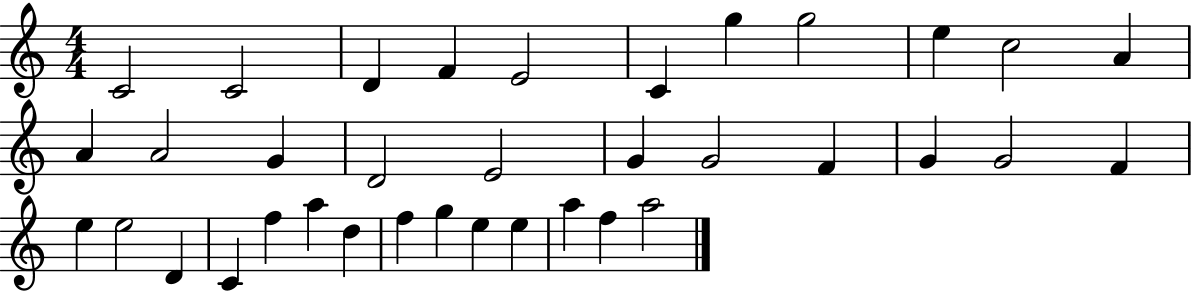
{
  \clef treble
  \numericTimeSignature
  \time 4/4
  \key c \major
  c'2 c'2 | d'4 f'4 e'2 | c'4 g''4 g''2 | e''4 c''2 a'4 | \break a'4 a'2 g'4 | d'2 e'2 | g'4 g'2 f'4 | g'4 g'2 f'4 | \break e''4 e''2 d'4 | c'4 f''4 a''4 d''4 | f''4 g''4 e''4 e''4 | a''4 f''4 a''2 | \break \bar "|."
}